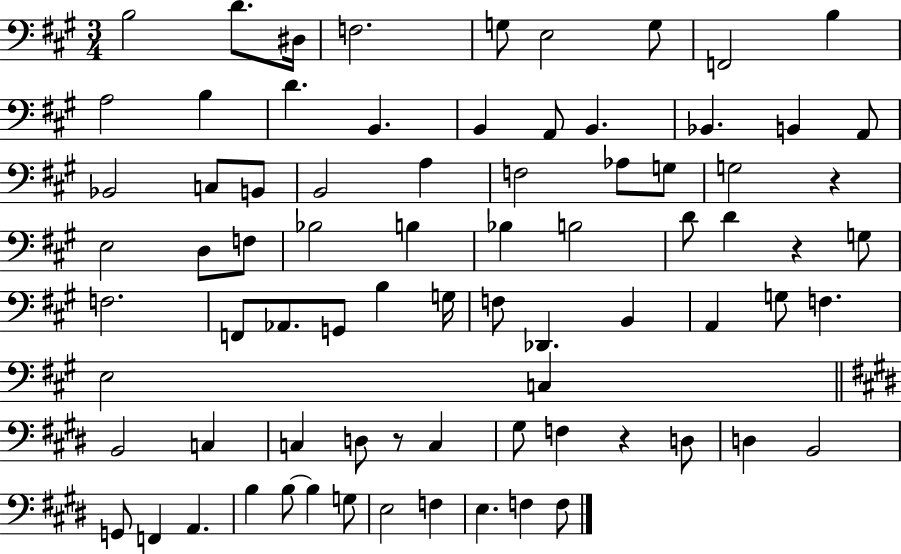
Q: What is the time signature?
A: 3/4